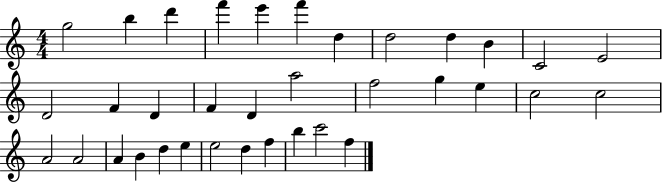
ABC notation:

X:1
T:
M:4/4
L:1/8
K:C
g4 b2 d'2 | f'2 e'2 f'2 d2 | d4 d2 B2 | C4 E4 |
D4 F2 D2 | F2 D2 a4 | f4 g2 e2 | c4 c4 |
A4 A4 | A2 B2 d2 e2 | e4 d2 f2 | b2 c'4 f2 |]